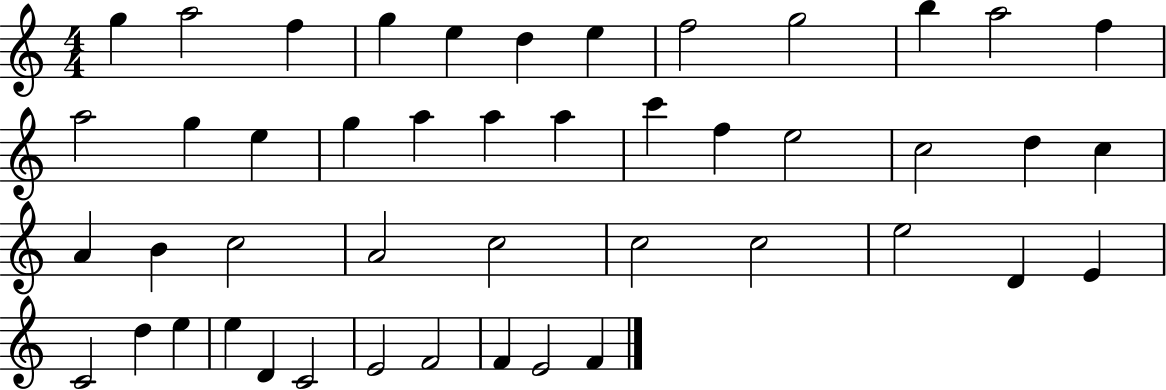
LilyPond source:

{
  \clef treble
  \numericTimeSignature
  \time 4/4
  \key c \major
  g''4 a''2 f''4 | g''4 e''4 d''4 e''4 | f''2 g''2 | b''4 a''2 f''4 | \break a''2 g''4 e''4 | g''4 a''4 a''4 a''4 | c'''4 f''4 e''2 | c''2 d''4 c''4 | \break a'4 b'4 c''2 | a'2 c''2 | c''2 c''2 | e''2 d'4 e'4 | \break c'2 d''4 e''4 | e''4 d'4 c'2 | e'2 f'2 | f'4 e'2 f'4 | \break \bar "|."
}